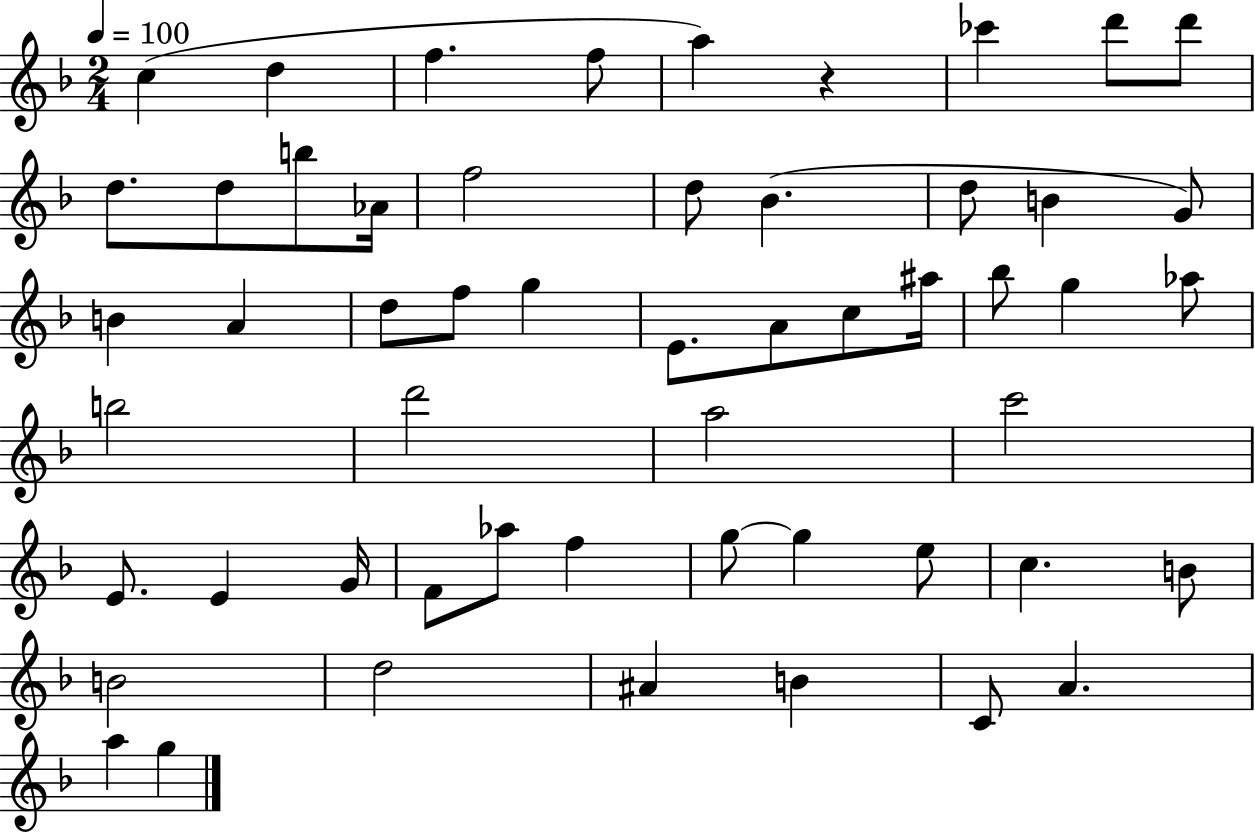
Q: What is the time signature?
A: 2/4